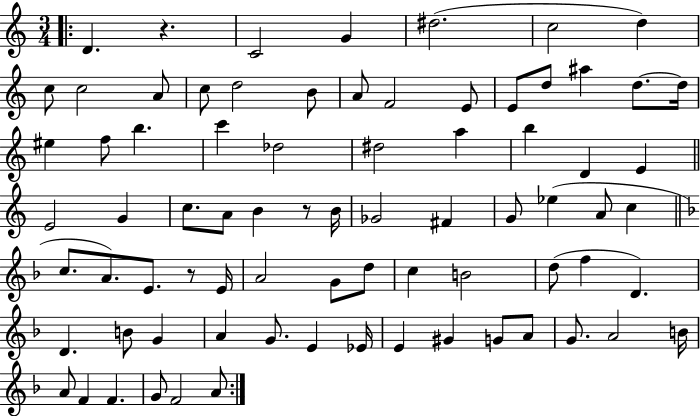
{
  \clef treble
  \numericTimeSignature
  \time 3/4
  \key c \major
  \repeat volta 2 { \bar ".|:" d'4. r4. | c'2 g'4 | dis''2.( | c''2 d''4) | \break c''8 c''2 a'8 | c''8 d''2 b'8 | a'8 f'2 e'8 | e'8 d''8 ais''4 d''8.~ d''16 | \break eis''4 f''8 b''4. | c'''4 des''2 | dis''2 a''4 | b''4 d'4 e'4 | \break \bar "||" \break \key a \minor e'2 g'4 | c''8. a'8 b'4 r8 b'16 | ges'2 fis'4 | g'8 ees''4( a'8 c''4 | \break \bar "||" \break \key f \major c''8. a'8.) e'8. r8 e'16 | a'2 g'8 d''8 | c''4 b'2 | d''8( f''4 d'4.) | \break d'4. b'8 g'4 | a'4 g'8. e'4 ees'16 | e'4 gis'4 g'8 a'8 | g'8. a'2 b'16 | \break a'8 f'4 f'4. | g'8 f'2 a'8 | }
}